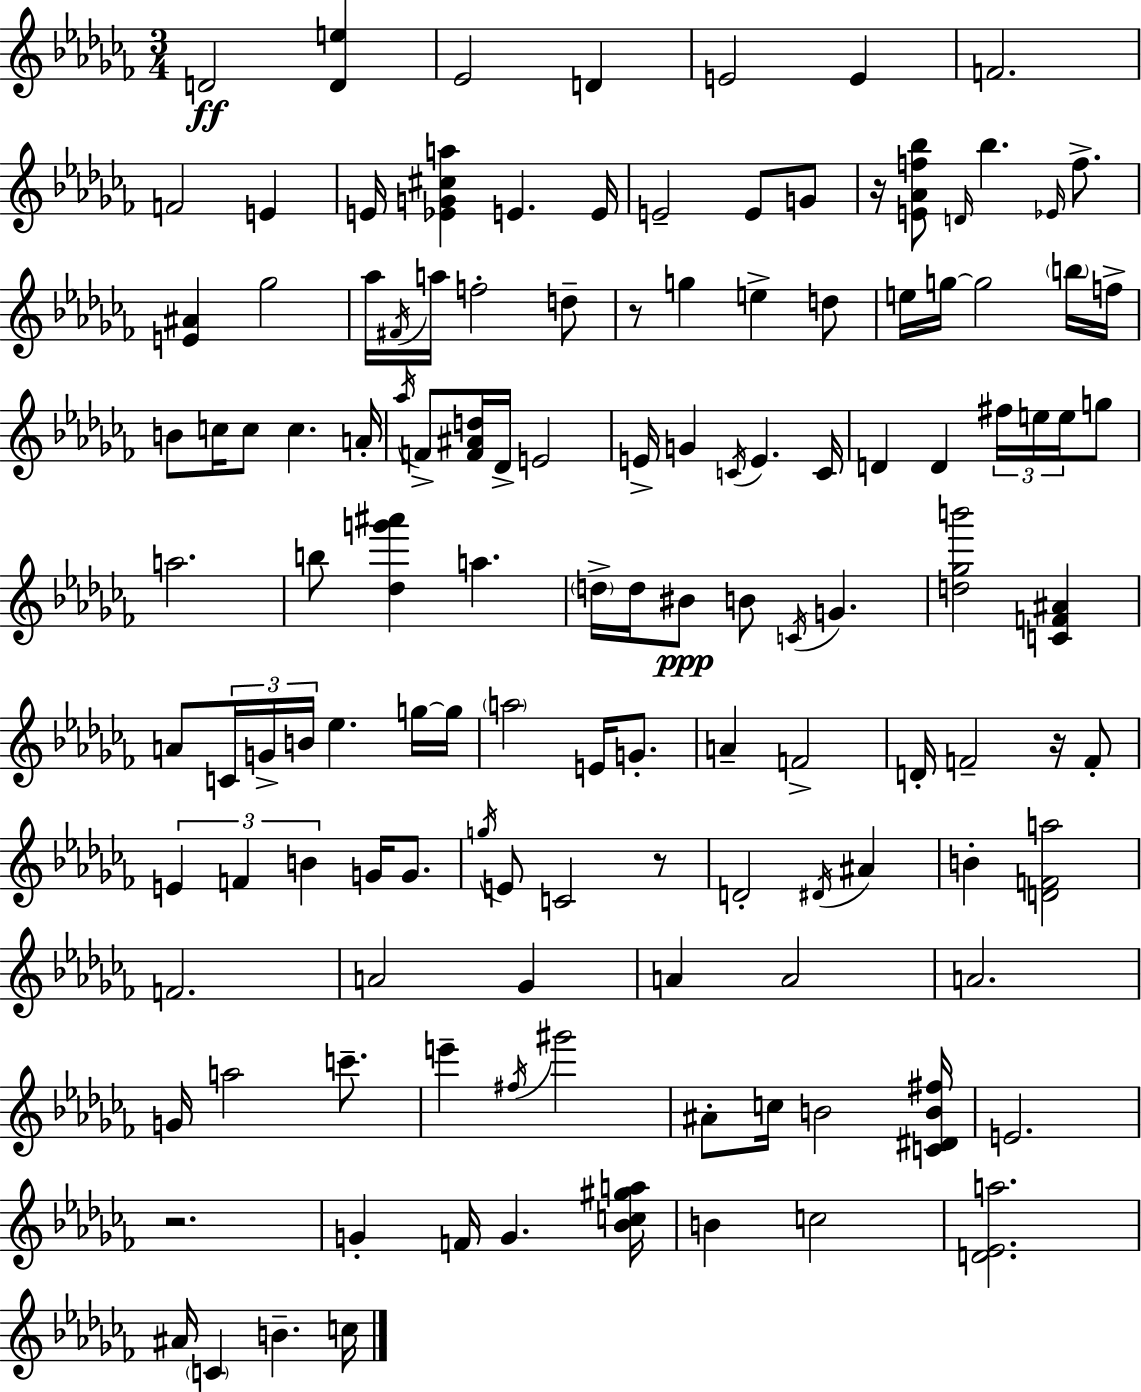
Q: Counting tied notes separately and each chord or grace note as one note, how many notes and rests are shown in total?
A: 130